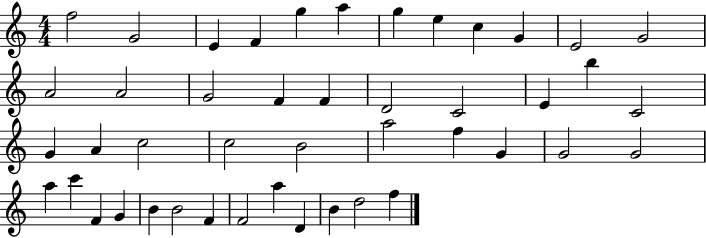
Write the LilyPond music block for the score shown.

{
  \clef treble
  \numericTimeSignature
  \time 4/4
  \key c \major
  f''2 g'2 | e'4 f'4 g''4 a''4 | g''4 e''4 c''4 g'4 | e'2 g'2 | \break a'2 a'2 | g'2 f'4 f'4 | d'2 c'2 | e'4 b''4 c'2 | \break g'4 a'4 c''2 | c''2 b'2 | a''2 f''4 g'4 | g'2 g'2 | \break a''4 c'''4 f'4 g'4 | b'4 b'2 f'4 | f'2 a''4 d'4 | b'4 d''2 f''4 | \break \bar "|."
}